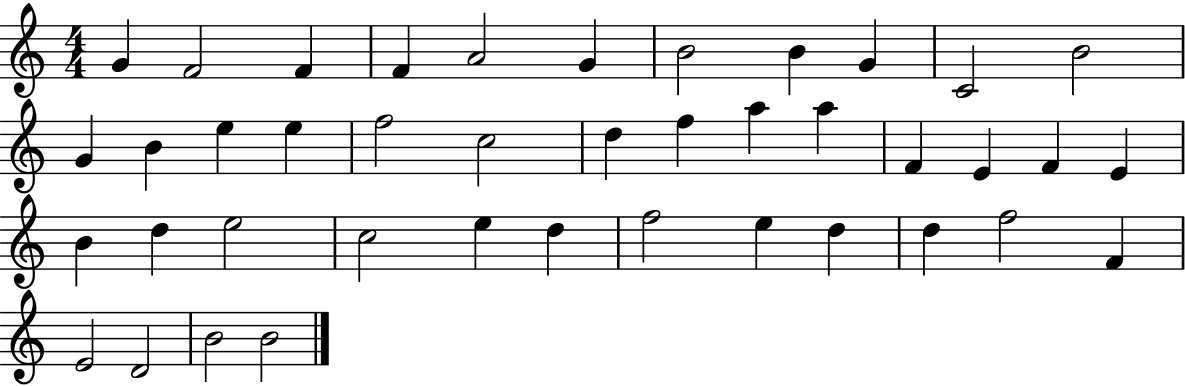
{
  \clef treble
  \numericTimeSignature
  \time 4/4
  \key c \major
  g'4 f'2 f'4 | f'4 a'2 g'4 | b'2 b'4 g'4 | c'2 b'2 | \break g'4 b'4 e''4 e''4 | f''2 c''2 | d''4 f''4 a''4 a''4 | f'4 e'4 f'4 e'4 | \break b'4 d''4 e''2 | c''2 e''4 d''4 | f''2 e''4 d''4 | d''4 f''2 f'4 | \break e'2 d'2 | b'2 b'2 | \bar "|."
}